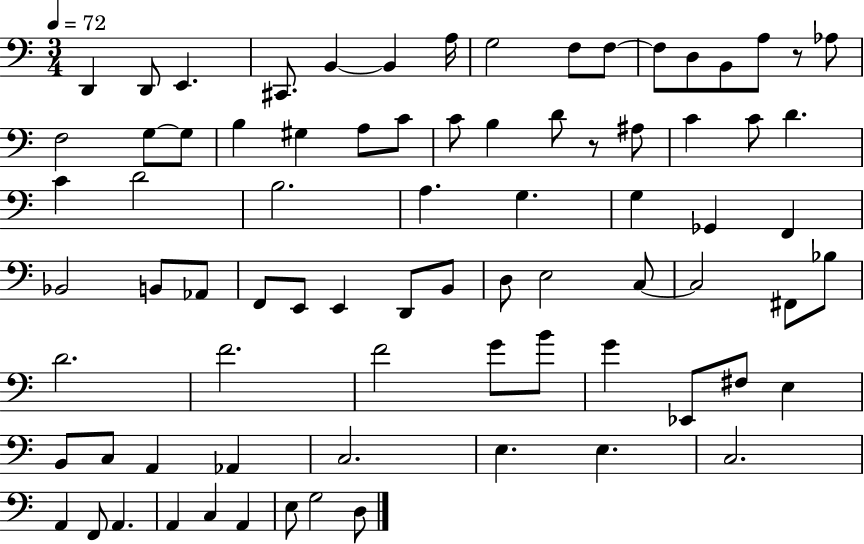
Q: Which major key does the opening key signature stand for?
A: C major